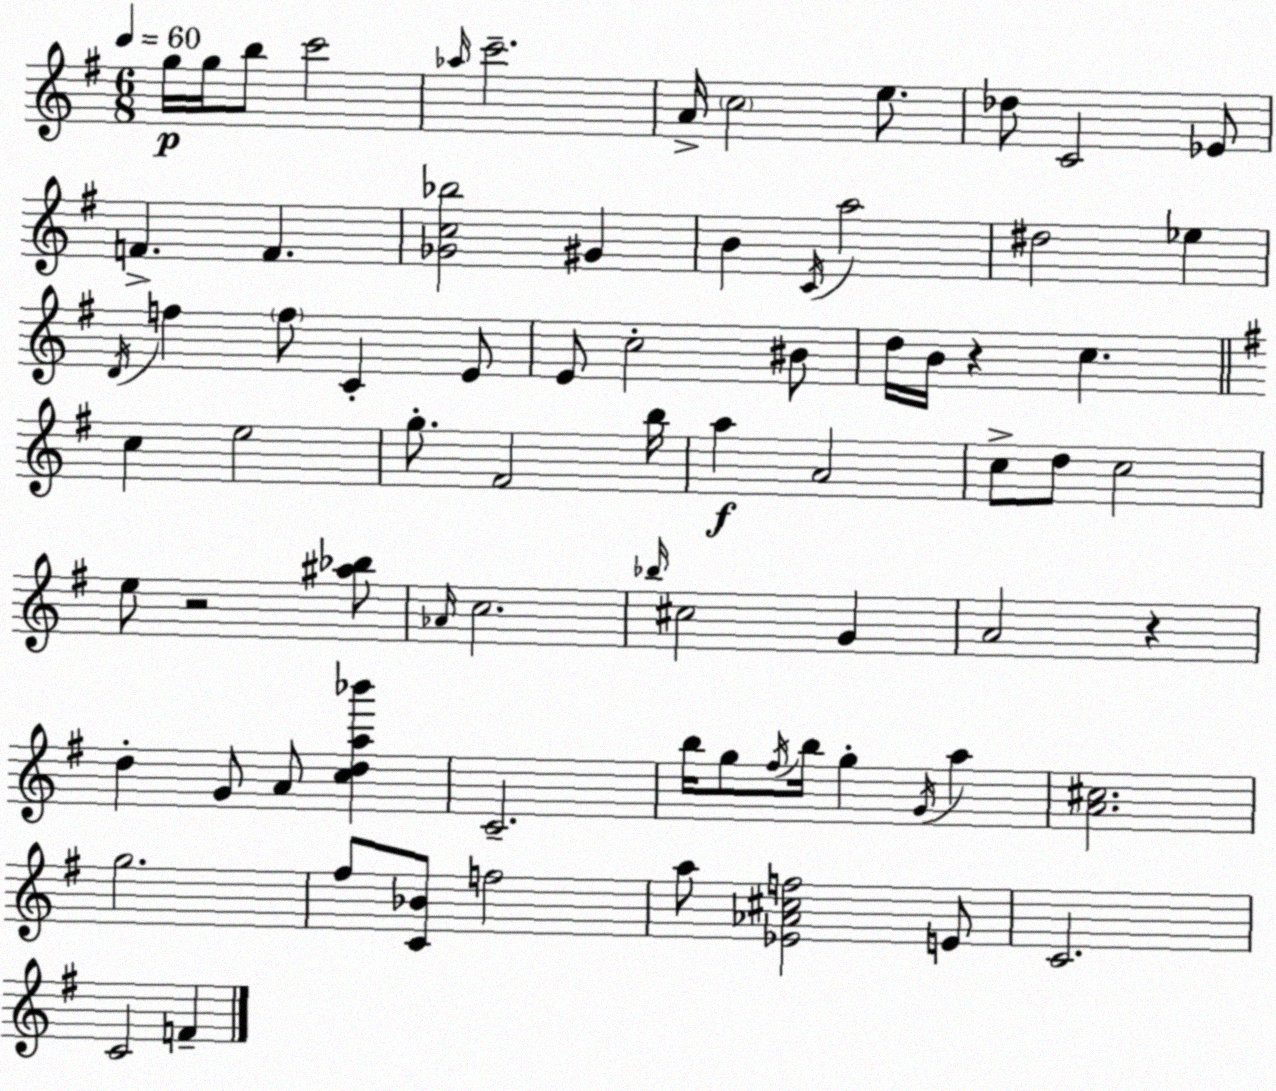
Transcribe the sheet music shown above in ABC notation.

X:1
T:
M:6/8
L:1/8
Q:1/4=60
K:G
!p!g/2 g/2 b c'4 | {_a/2} !tenuto!c'6 | !accent!A/2 c4 e3/2 | _d C4 _E |
!accent!=F3 =F3 | [_Gc_b]4 ^G2 | B2 {/C/2} a4 | ^d4 _e2 |
{/D/2} =f2 =f .C2 E | E .c4 ^B | d/2 B/2 z2 c3 ||
K:Em
c2 e4 | .g3/2 F4 b/2 | !f!a2 A4 | !accent!c d c4 |
e z4 [^a_b] | {_A/2} c6 | {_b/2} ^c4 G2 | A4 z2 |
.d2 G A [cda_b']2 | !tenuto!C6 | b/2 g {/f/2} b/2 .g2 {/G/2} a2 | [A^c]6 |
g6 | f [C_B] =f4 | a [_E_A^c=f]4 =E | C6 |
C4 !tenuto!=F2 |]